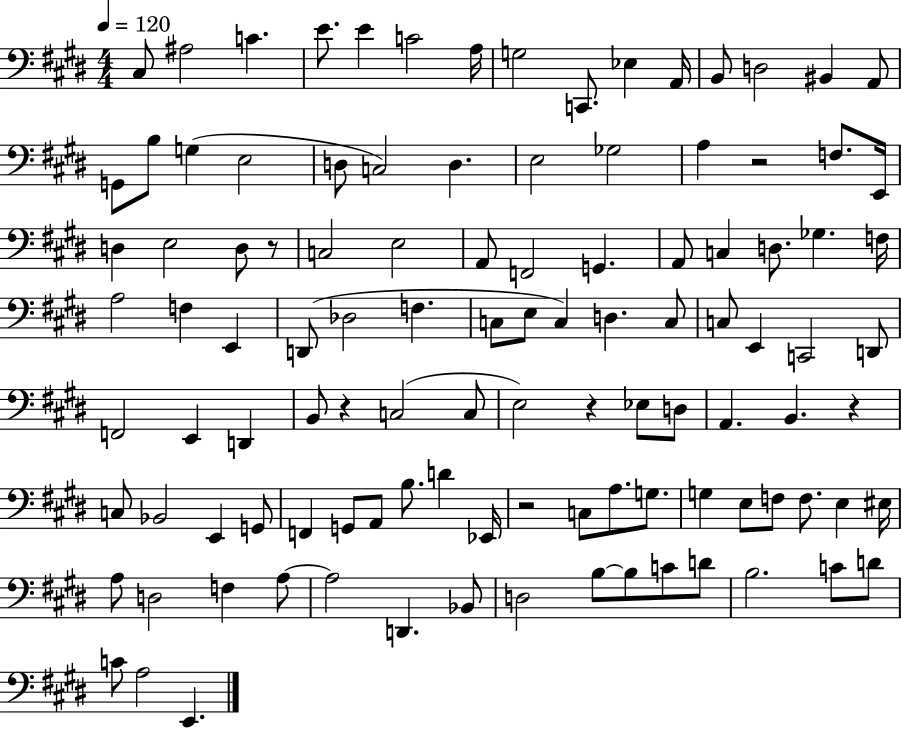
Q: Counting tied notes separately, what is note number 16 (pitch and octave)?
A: G2